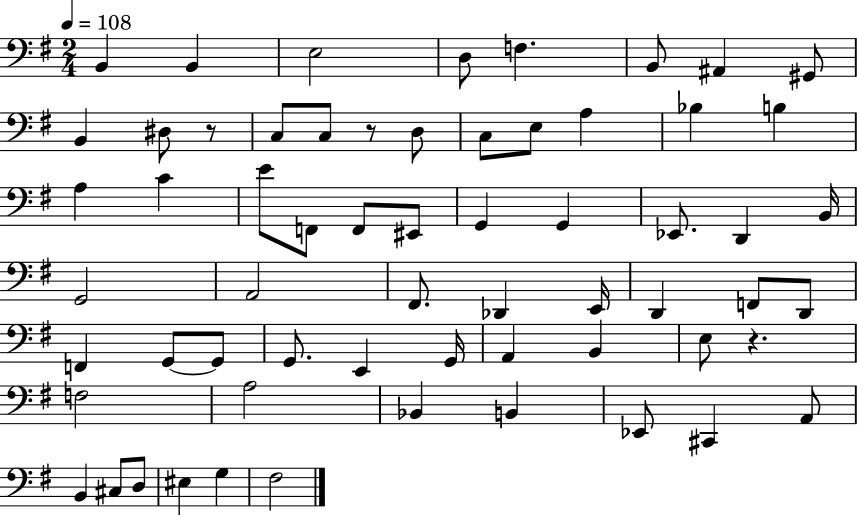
X:1
T:
M:2/4
L:1/8
Q:1/4=108
K:G clef=bass
B,,2 B,,2 | E,4 | D, =F,3 | B,, ^A,,2 ^G,, |
B,,2 ^D, z | C, C, z D, | C, E, A,2 | _B,2 =B,2 |
A,2 C2 | E =F,, =F,, ^E,, | G,,2 G,,2 | _E,,3/2 D,,2 B,,/2 |
G,,4 | A,,4 | F,,3/2 _D,,2 E,,/2 | D,,2 =F,, D,, |
=F,,2 G,,- G,, | G,,3/2 E,,2 G,,/2 | A,,2 B,,2 | E, z3 |
=F,4 | A,4 | _B,,2 =B,,2 | _E,, ^C,,2 A,, |
B,,2 ^C, D, | ^E,2 G,2 | F,4 |]